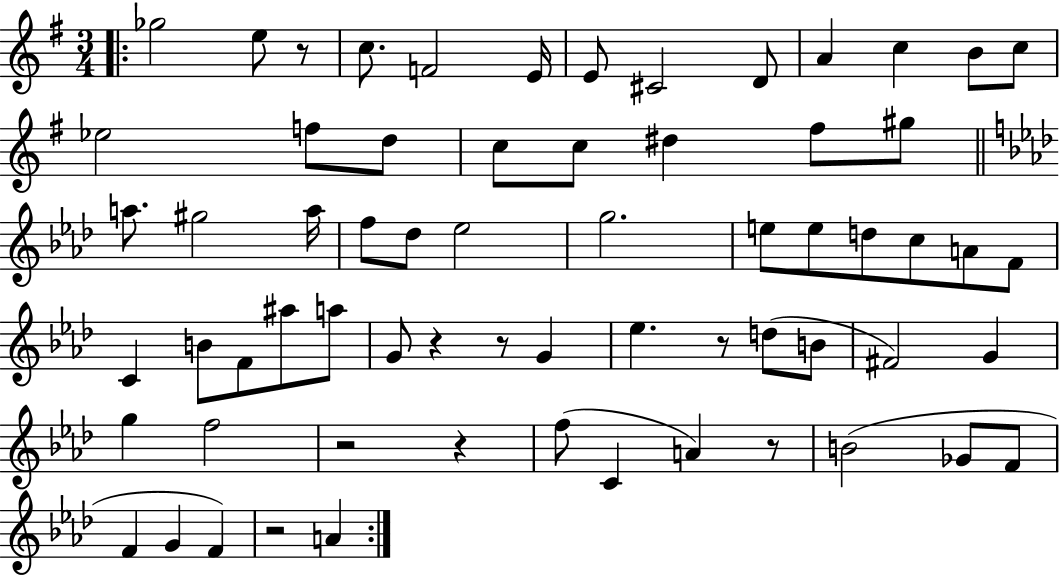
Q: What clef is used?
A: treble